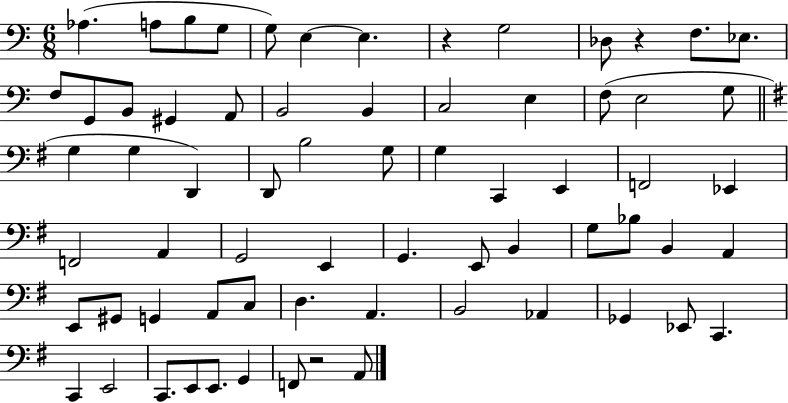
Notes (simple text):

Ab3/q. A3/e B3/e G3/e G3/e E3/q E3/q. R/q G3/h Db3/e R/q F3/e. Eb3/e. F3/e G2/e B2/e G#2/q A2/e B2/h B2/q C3/h E3/q F3/e E3/h G3/e G3/q G3/q D2/q D2/e B3/h G3/e G3/q C2/q E2/q F2/h Eb2/q F2/h A2/q G2/h E2/q G2/q. E2/e B2/q G3/e Bb3/e B2/q A2/q E2/e G#2/e G2/q A2/e C3/e D3/q. A2/q. B2/h Ab2/q Gb2/q Eb2/e C2/q. C2/q E2/h C2/e. E2/e E2/e. G2/q F2/e R/h A2/e